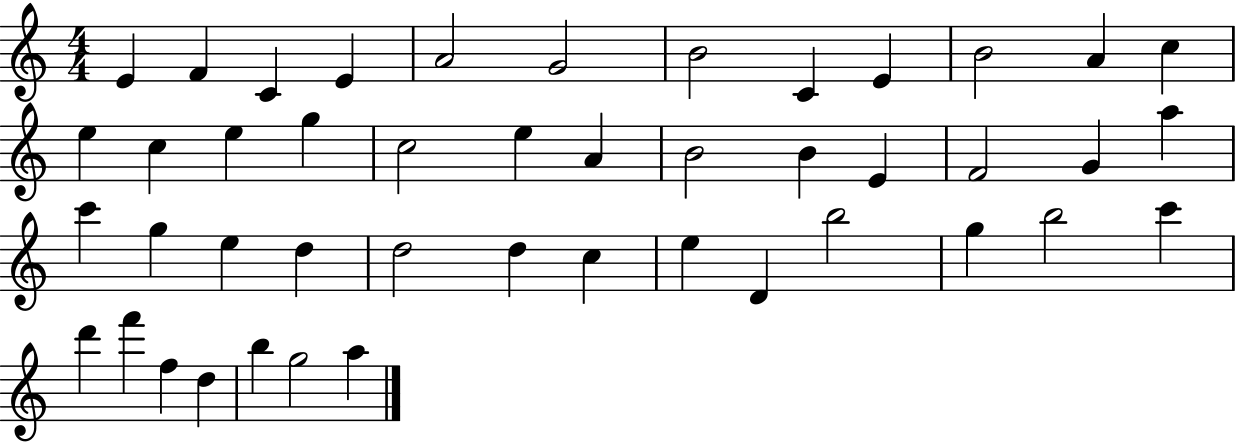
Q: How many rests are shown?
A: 0